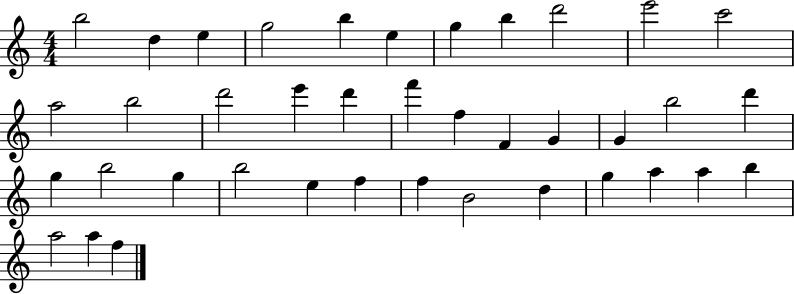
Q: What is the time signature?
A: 4/4